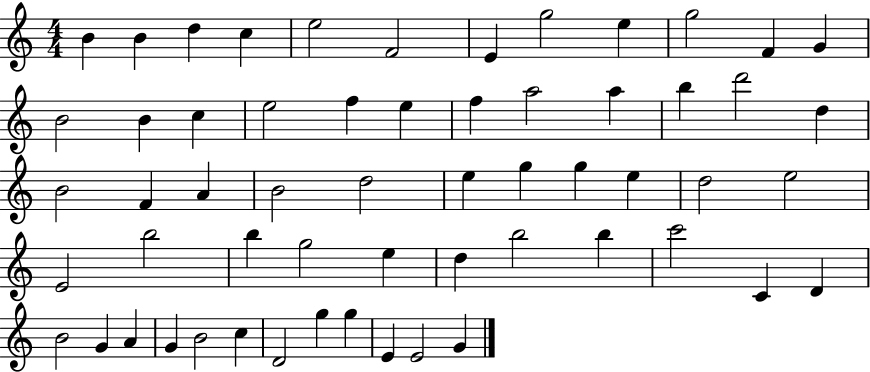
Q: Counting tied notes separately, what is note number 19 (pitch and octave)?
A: F5